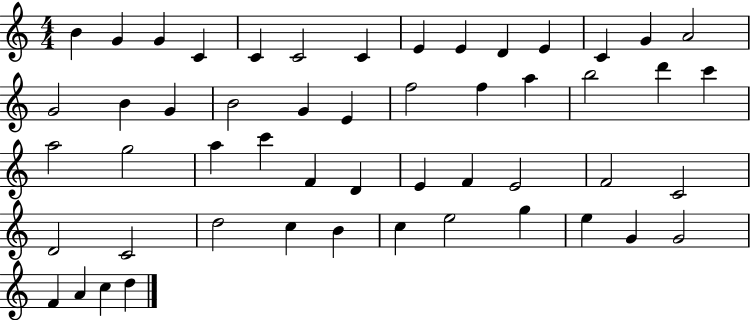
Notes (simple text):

B4/q G4/q G4/q C4/q C4/q C4/h C4/q E4/q E4/q D4/q E4/q C4/q G4/q A4/h G4/h B4/q G4/q B4/h G4/q E4/q F5/h F5/q A5/q B5/h D6/q C6/q A5/h G5/h A5/q C6/q F4/q D4/q E4/q F4/q E4/h F4/h C4/h D4/h C4/h D5/h C5/q B4/q C5/q E5/h G5/q E5/q G4/q G4/h F4/q A4/q C5/q D5/q